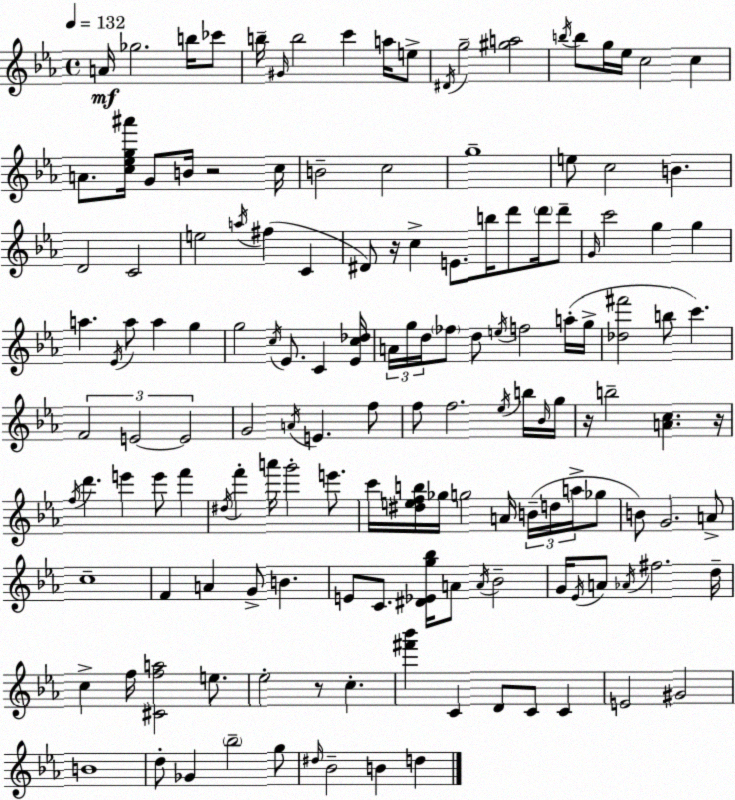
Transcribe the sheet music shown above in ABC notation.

X:1
T:
M:C
L:1/8
Q:1/4=132
K:Cm
!mf!=A/2 _g6 =b/2 _c' | !tenuto!=b/2 {^G/2} =b4 c'2 =a/2 !accent!=e | {/^D/2} !tenuto!g4 [^g=a]4 | {/=b/2} =b g/2 e/2 c4 c2 |
=A3/2 [ceg^a']/2 G =B/2 z4 c/2 | !tenuto!=B4 c4 | !tenuto!g8 | =e c4 =B3 |
D4 C4 | =e4 {/=a/2} (^f2 C2 | ^D) z/2 !accent!c2 =E3/2 =b/2 =d' =d'/2 !tenuto!=d' | {G/2} c'4 g2 g2 |
=a3 {/E/2} =a =a2 g2 | g4 {/c/2} E3/2 C2 [Ec_d]/2 | (3=A/2 g/2 d/2 _f d {/=e/2} =f4 (.=a/2 !accent!g/2 | [_d^f']4 =b c'3) |
(3F4 =E4- =E4 | G4 {/=A/2} =E3 f | f f6 {/e/2} =b/2 {_B/2} g/2 | z/2 !tenuto!=b4 [=Ac]3 z/2 |
{/f/2} d'3 =e'2 =e' f'2 | {/^d/2} .f'2 =a'/2 .g'4 =e'3/2 | c'/2 [^d=ef=b]/2 _g/2 =g4 =A/2 (3(!tenuto!=B/2 =d/2 !accent!=a/2 _g | =B) G6 !accent!=A |
!tenuto!c8 | F2 =A2 !accent!G =B3 | =E C3/2 [^D_Egb]/2 =A {/=A/2} !tenuto!B4 | G/2 {/E/2} =A {/_A/2} ^f6 !tenuto!d/2 |
!accent!c2 f/2 [^Cf=a]4 =e3/2 | .e4 z .c3 | [^f'b']2 C2 D C C2 | =E4 ^G4 |
=B8 | .d _G2 !tenuto!b4 =g | {^d/2} !tenuto!B4 =B2 =d2 |]